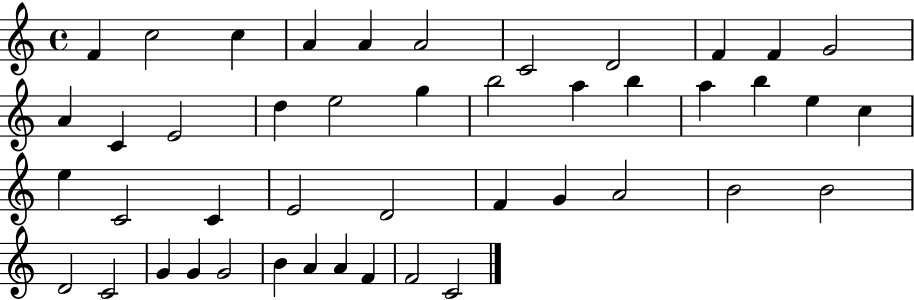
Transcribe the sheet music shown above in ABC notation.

X:1
T:
M:C
L:1/8
K:C
F2 c4 c2 | A2 A2 A4 | C4 D4 | F2 F2 G4 |
A2 C2 E4 | d2 e4 g2 | b4 a2 b2 | a2 b2 e2 c2 |
e2 C4 C2 | E4 D4 | F2 G2 A4 | B4 B4 |
D4 C4 | G2 G2 G4 | B2 A2 A2 F2 | F4 C4 |]